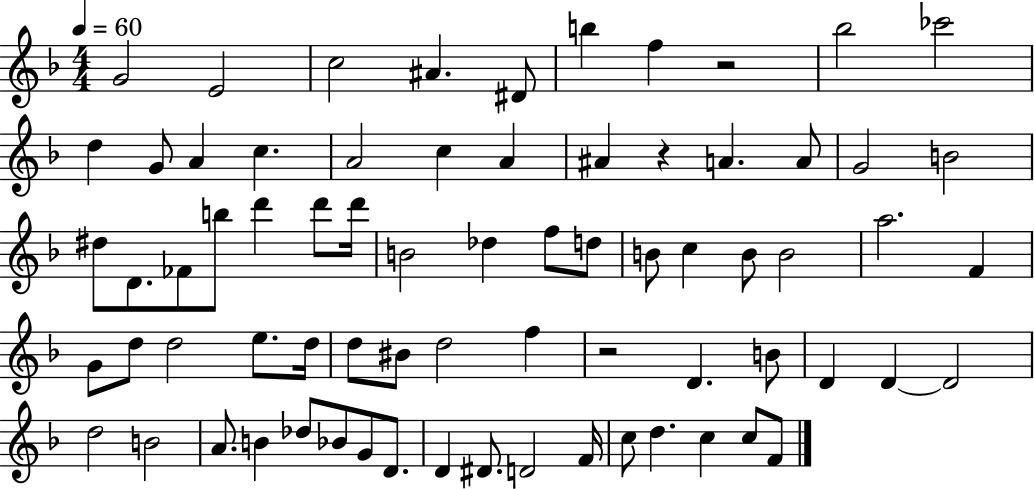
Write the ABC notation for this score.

X:1
T:
M:4/4
L:1/8
Q:1/4=60
K:F
G4 E4 | c4 ^A3 ^D | =b2 f2 z4 | b4 _c'4 |
d2 G A2 c3 | A4 c2 A2 | ^A2 z2 =A3 =A | G4 =B4 |
^d =D3/2 _F =b =d'2 =d' =d'/2 | =B4 _d2 f =d | =B c2 =B =B4 | a6 F2 |
G d d4 e3/2 d/2 | d ^B d4 f2 | z4 D3 =B | D2 D2- D4 |
d4 =B4 | A3/2 =B2 _d _B G =D3/2 | D2 ^D3/2 =D4 F/2 | c d3 c2 c F |]